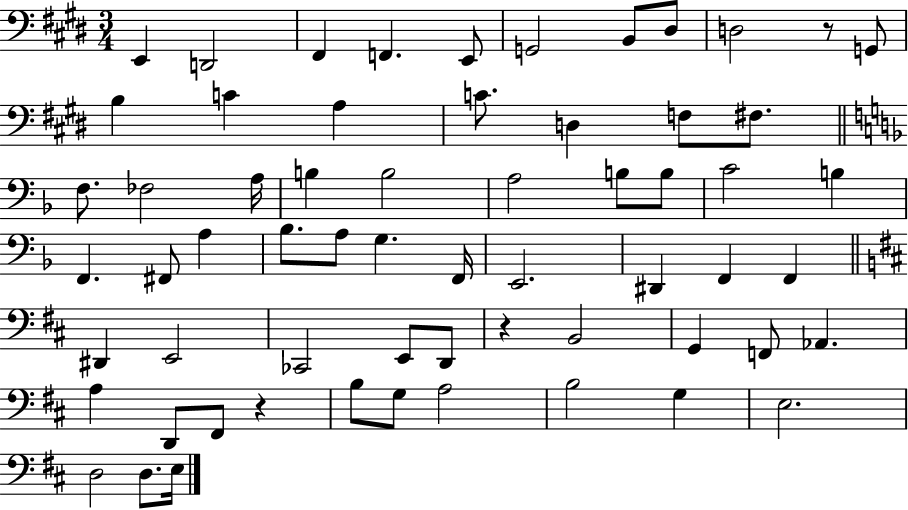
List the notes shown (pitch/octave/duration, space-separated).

E2/q D2/h F#2/q F2/q. E2/e G2/h B2/e D#3/e D3/h R/e G2/e B3/q C4/q A3/q C4/e. D3/q F3/e F#3/e. F3/e. Fb3/h A3/s B3/q B3/h A3/h B3/e B3/e C4/h B3/q F2/q. F#2/e A3/q Bb3/e. A3/e G3/q. F2/s E2/h. D#2/q F2/q F2/q D#2/q E2/h Cb2/h E2/e D2/e R/q B2/h G2/q F2/e Ab2/q. A3/q D2/e F#2/e R/q B3/e G3/e A3/h B3/h G3/q E3/h. D3/h D3/e. E3/s